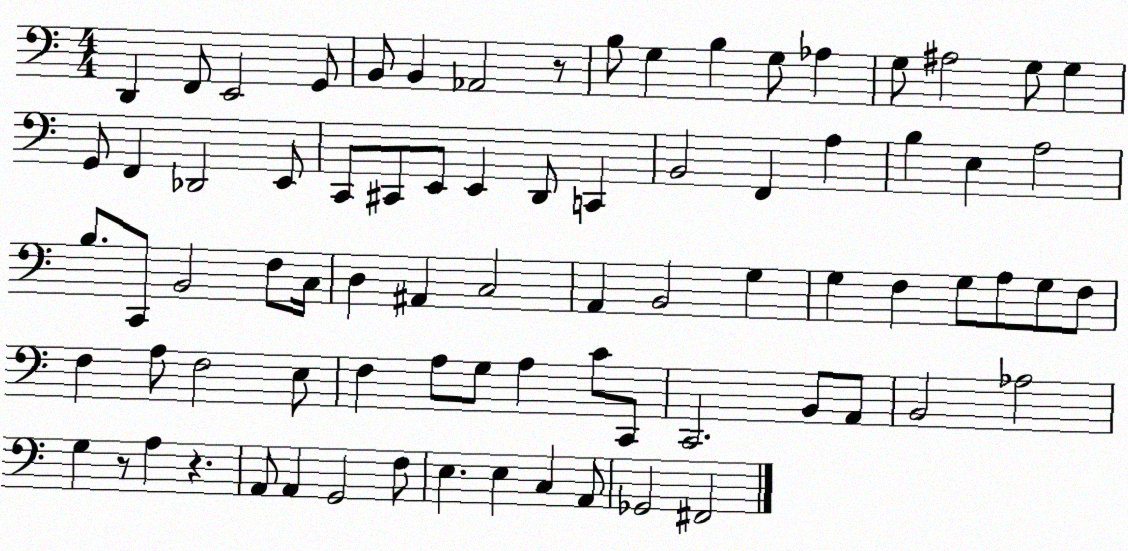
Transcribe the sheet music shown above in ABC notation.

X:1
T:
M:4/4
L:1/8
K:C clef=bass
D,,2 F,, E,,4 G,, | B,, B,,2 _A,,4 z | B, G,2 B,2 G, _A,2 | G, ^A,4 G, G,2 |
G,, F,,2 _D,,4 E,, | C,, ^C,, E,, E,,2 D,, =C,,2 | B,,4 F,,2 A,2 | B,2 E,2 A,4 |
B,3/2 C,, B,,4 F, C,/2 | D,2 ^A,,2 C,4 | A,,2 B,,4 G,2 | G,2 F,2 G, A, G, F, |
F,2 A, F,4 E, | F,2 A, G, A,2 C C,, | C,,6 B,, A,, | B,,4 _A,4 |
G,2 z A,2 z3 | A,, A,,2 G,,4 F, | E,3 E,2 C,2 A,, | _G,,4 ^F,,4 |]